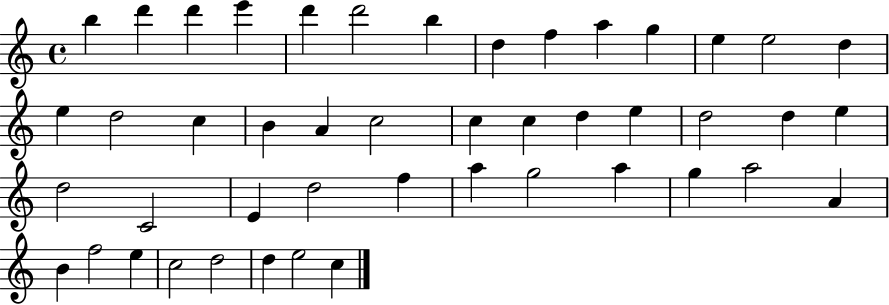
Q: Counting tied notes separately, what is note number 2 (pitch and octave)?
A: D6